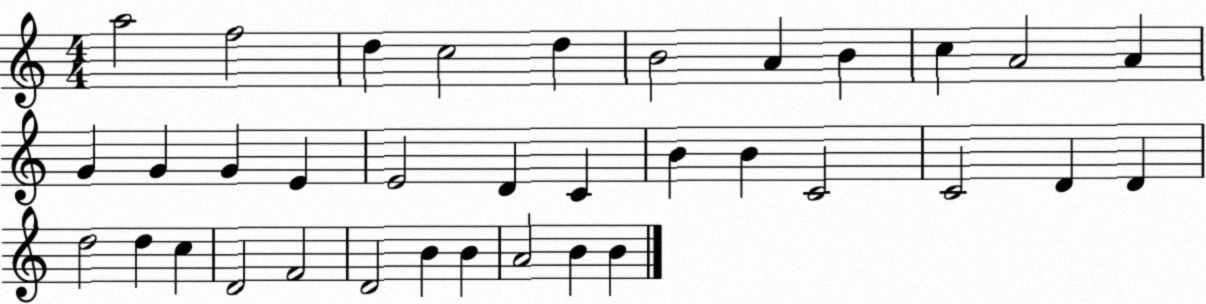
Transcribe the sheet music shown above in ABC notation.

X:1
T:
M:4/4
L:1/8
K:C
a4 f4 | d2 c4 d2 | B4 A2 B2 | c2 A4 A2 |
G2 G2 G2 E2 | E4 D2 C2 | B2 B2 C4 | C4 D2 D2 |
d4 d2 c2 | D4 F4 | D4 B2 B2 | A4 B2 B2 |]